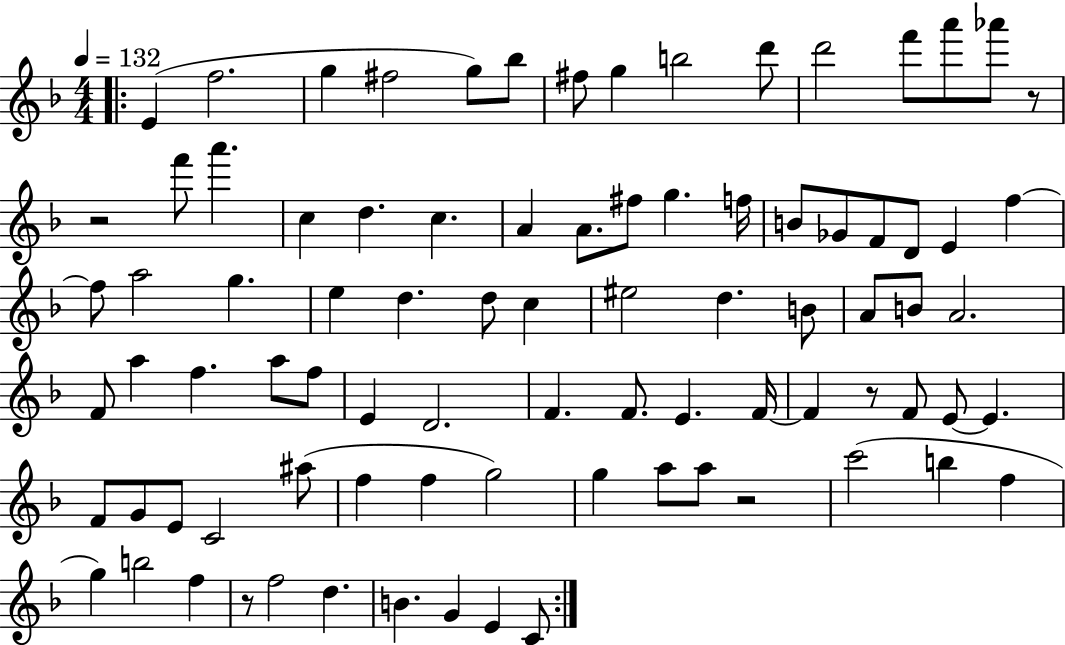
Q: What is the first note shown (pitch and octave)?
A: E4